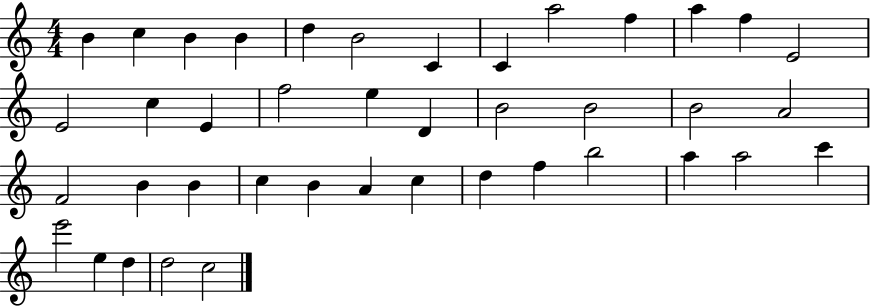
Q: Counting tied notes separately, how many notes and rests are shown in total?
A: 41